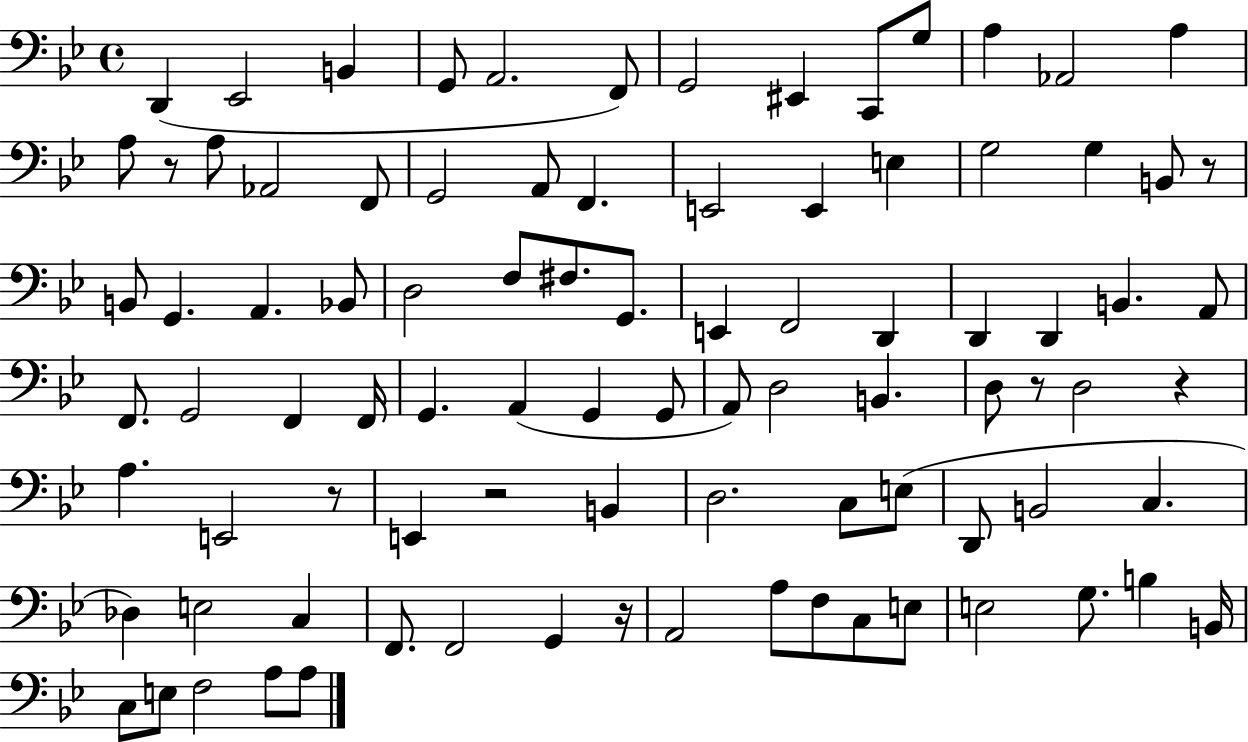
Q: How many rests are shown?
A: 7